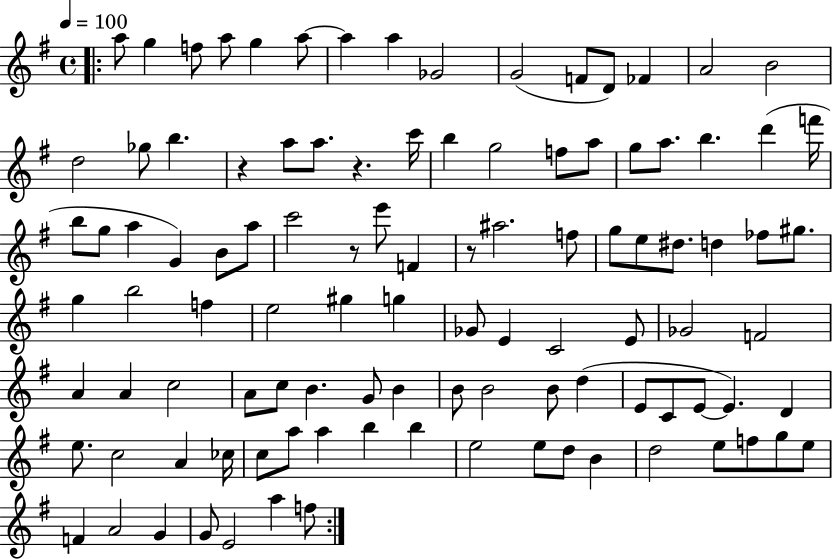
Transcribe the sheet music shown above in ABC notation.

X:1
T:
M:C
L:1/8
Q:1/4=100
K:G
|: a g2 =f a g2 a- | a2 a2 _G4 | (G4 =F D) _F2 | A4 B4 |
d4 _g b3 | z2 a a3/2 z3 c'/2 | b2 g4 =f a | g a3/2 b3 (d'2 =f'/2 |
b g a2 G2) B a | c'4 z e' =F2 | z ^a6 =f | g e ^d3/2 =d2 _f ^g3/2 |
g2 b4 =f2 | e4 ^g2 =g2 | _G E2 C4 E | _G4 =F4 |
A2 A2 c4 | A c B3 G B2 | B B4 B (d2 | E C E- E3) D2 |
e3/2 c4 A2 _c/2 | c a a2 b2 b2 | e4 e d B2 | d4 e =f g e |
=F2 A4 G2 | G E4 a2 =f :|